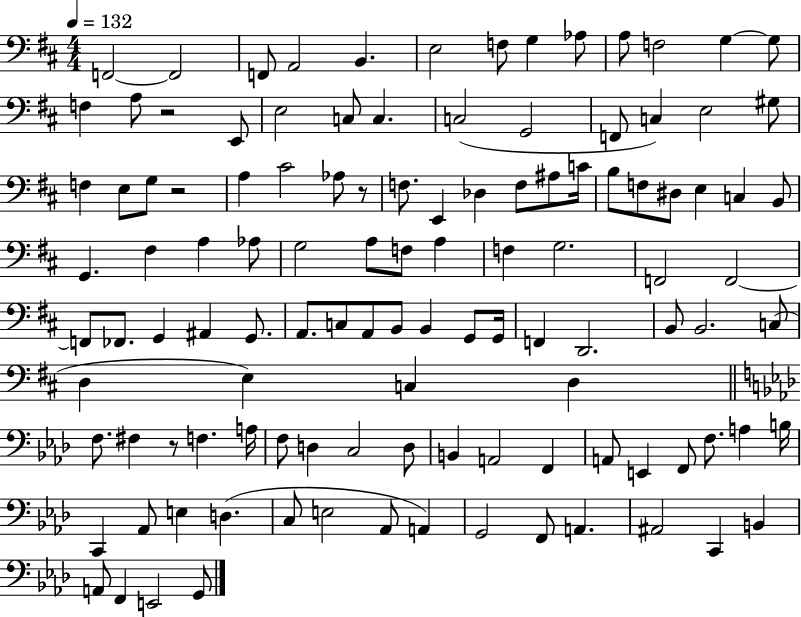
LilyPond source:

{
  \clef bass
  \numericTimeSignature
  \time 4/4
  \key d \major
  \tempo 4 = 132
  f,2~ f,2 | f,8 a,2 b,4. | e2 f8 g4 aes8 | a8 f2 g4~ g8 | \break f4 a8 r2 e,8 | e2 c8 c4. | c2( g,2 | f,8 c4) e2 gis8 | \break f4 e8 g8 r2 | a4 cis'2 aes8 r8 | f8. e,4 des4 f8 ais8 c'16 | b8 f8 dis8 e4 c4 b,8 | \break g,4. fis4 a4 aes8 | g2 a8 f8 a4 | f4 g2. | f,2 f,2~ | \break f,8 fes,8. g,4 ais,4 g,8. | a,8. c8 a,8 b,8 b,4 g,8 g,16 | f,4 d,2. | b,8 b,2. c8( | \break d4 e4) c4 d4 | \bar "||" \break \key aes \major f8. fis4 r8 f4. a16 | f8 d4 c2 d8 | b,4 a,2 f,4 | a,8 e,4 f,8 f8. a4 b16 | \break c,4 aes,8 e4 d4.( | c8 e2 aes,8 a,4) | g,2 f,8 a,4. | ais,2 c,4 b,4 | \break a,8 f,4 e,2 g,8 | \bar "|."
}